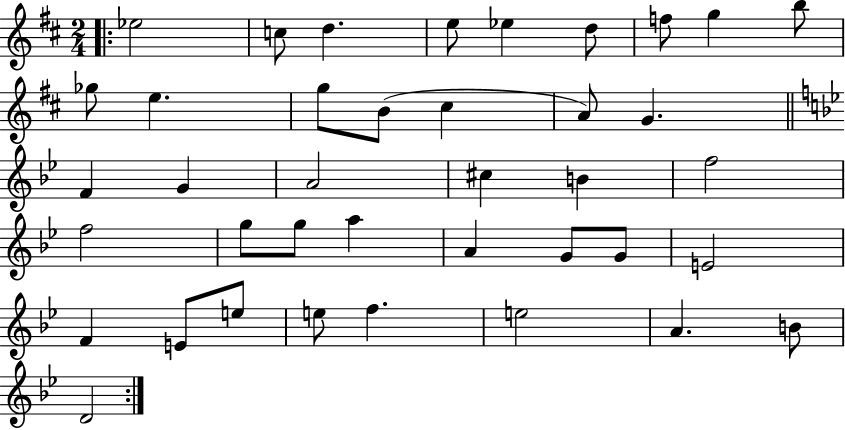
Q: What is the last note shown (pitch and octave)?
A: D4